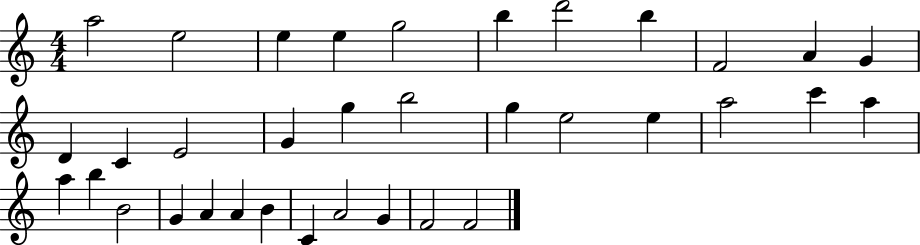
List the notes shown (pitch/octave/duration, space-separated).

A5/h E5/h E5/q E5/q G5/h B5/q D6/h B5/q F4/h A4/q G4/q D4/q C4/q E4/h G4/q G5/q B5/h G5/q E5/h E5/q A5/h C6/q A5/q A5/q B5/q B4/h G4/q A4/q A4/q B4/q C4/q A4/h G4/q F4/h F4/h